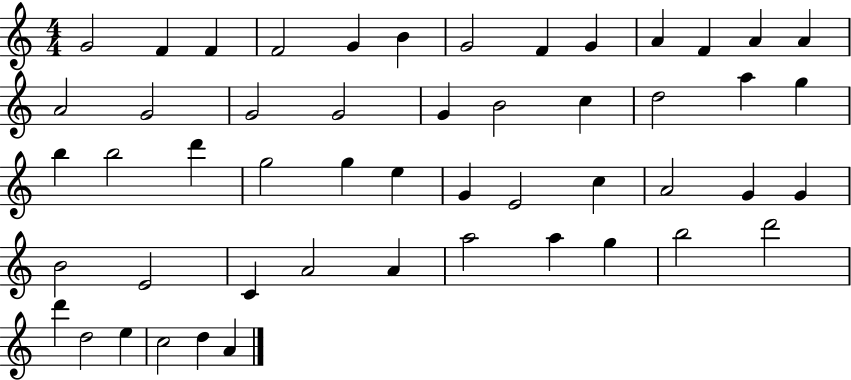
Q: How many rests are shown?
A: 0